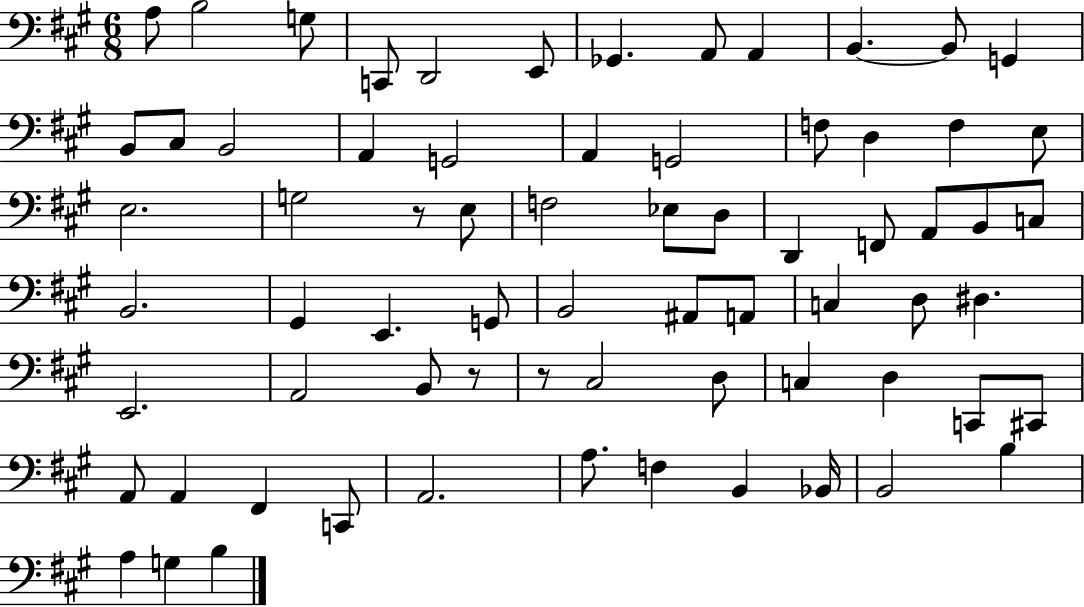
X:1
T:
M:6/8
L:1/8
K:A clef=bass
A, B,4 =G, | =C,, D,,4 E,, | _G,,3 A,, A,,2 | B,,3- B,, =G,,2 |
B,, C, B,,4 | A,,2 =G,,4 | A,,2 =G,,4 | =F, D,2 =F,2 E, |
E,6 | =G,4 z E, | =F,4 _E, D, | D,,2 =F,, A,, B,, =C, |
B,,6 | G,,2 E,,3 =G,, | B,,4 ^A,, =A,, | =C,2 D, ^D,3 |
E,,6 | A,,4 B,, z | z C,4 D, | =C,2 D,2 =C,, ^C,, |
A,, A,,2 F,,2 =C,, | A,,6 | A,3/2 =F,2 B,,2 _B,,/2 | B,,4 B,2 |
A,2 =G,2 B,2 |]